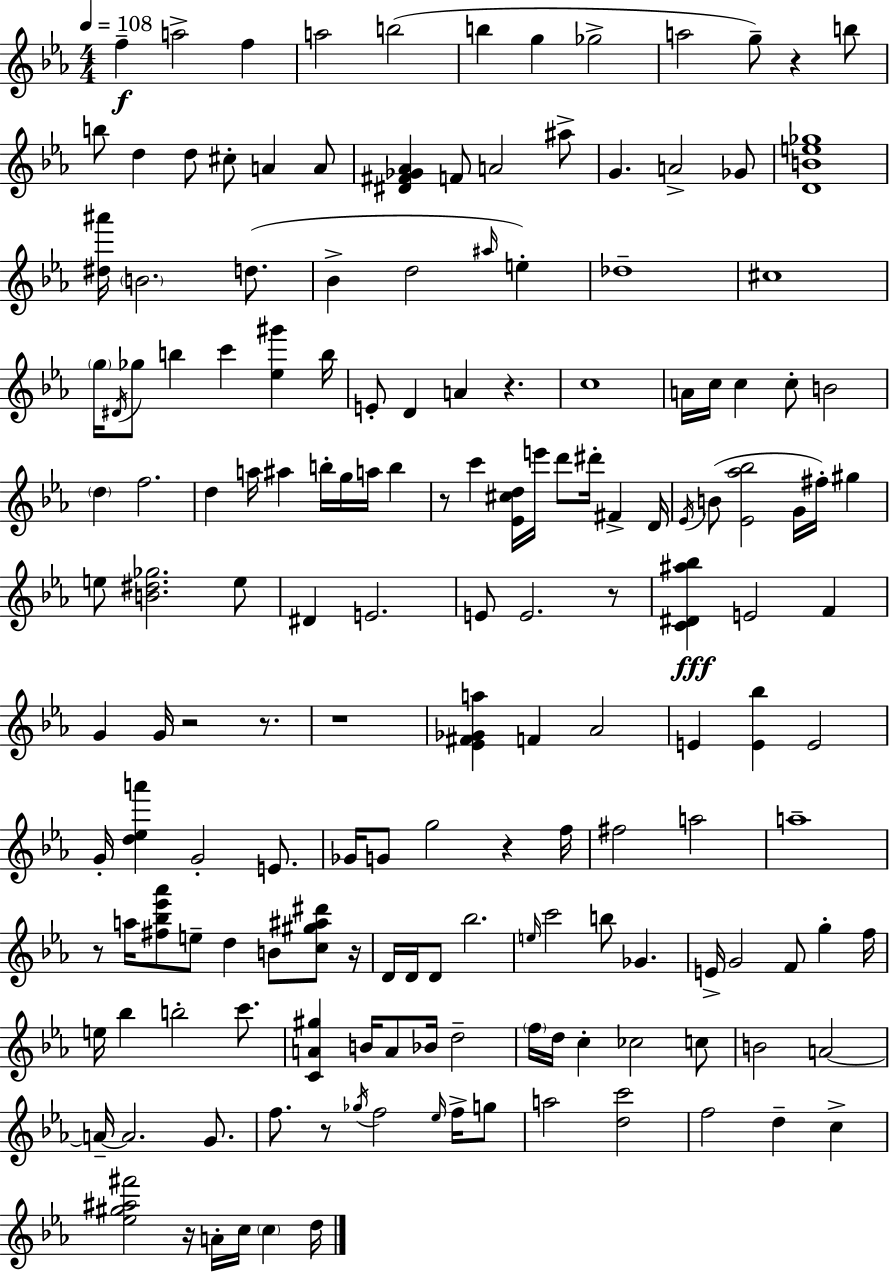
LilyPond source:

{
  \clef treble
  \numericTimeSignature
  \time 4/4
  \key ees \major
  \tempo 4 = 108
  f''4--\f a''2-> f''4 | a''2 b''2( | b''4 g''4 ges''2-> | a''2 g''8--) r4 b''8 | \break b''8 d''4 d''8 cis''8-. a'4 a'8 | <dis' fis' ges' aes'>4 f'8 a'2 ais''8-> | g'4. a'2-> ges'8 | <d' b' e'' ges''>1 | \break <dis'' ais'''>16 \parenthesize b'2. d''8.( | bes'4-> d''2 \grace { ais''16 }) e''4-. | des''1-- | cis''1 | \break \parenthesize g''16 \acciaccatura { dis'16 } ges''8 b''4 c'''4 <ees'' gis'''>4 b''16 | e'8-. d'4 a'4 r4. | c''1 | a'16 c''16 c''4 c''8-. b'2 | \break \parenthesize d''4 f''2. | d''4 a''16 ais''4 b''16-. g''16 a''16 b''4 | r8 c'''4 <ees' cis'' d''>16 e'''16 d'''8 dis'''16-. fis'4-> d'16 | \acciaccatura { ees'16 }( b'8 <ees' aes'' bes''>2 g'16 fis''16-.) gis''4 | \break e''8 <b' dis'' ges''>2. e''8 | dis'4 e'2. | e'8 e'2. r8 | <c' dis' ais'' bes''>4\fff e'2 f'4 | \break g'4 g'16 r2 r8. | r1 | <ees' fis' ges' a''>4 f'4 aes'2 | e'4 <e' bes''>4 e'2 | \break g'16-. <d'' ees'' a'''>4 g'2-. e'8. | ges'16 g'8 g''2 r4 f''16 | fis''2 a''2 | a''1-- | \break r8 a''16 <fis'' bes'' ees''' aes'''>8 e''8-- d''4 b'8 <c'' gis'' ais'' dis'''>8 r16 | d'16 d'16 d'8 bes''2. | \grace { e''16 } c'''2 b''8 ges'4. | e'16-> g'2 f'8 g''4-. f''16 | \break e''16 bes''4 b''2-. c'''8. | <c' a' gis''>4 b'16 a'8 bes'16 d''2-- | \parenthesize f''16 d''16 c''4-. ces''2 c''8 | b'2 a'2~ | \break a'16--~ a'2. g'8. | f''8. r8 \acciaccatura { ges''16 } f''2 \grace { ees''16 } f''16-> g''8 | a''2 <d'' c'''>2 | f''2 d''4-- c''4-> | \break <ees'' gis'' ais'' fis'''>2 r16 a'16-. c''16 \parenthesize c''4 d''16 | \bar "|."
}